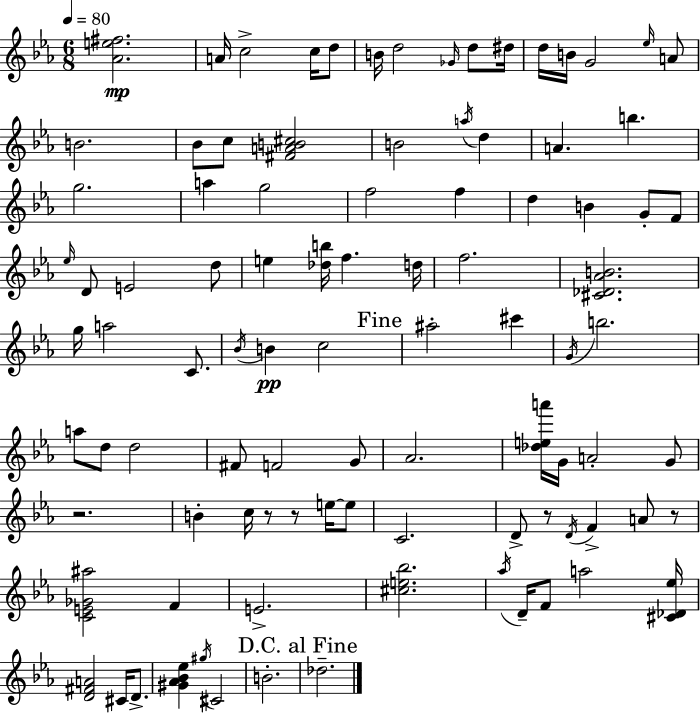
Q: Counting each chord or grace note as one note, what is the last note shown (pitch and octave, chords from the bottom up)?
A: Db5